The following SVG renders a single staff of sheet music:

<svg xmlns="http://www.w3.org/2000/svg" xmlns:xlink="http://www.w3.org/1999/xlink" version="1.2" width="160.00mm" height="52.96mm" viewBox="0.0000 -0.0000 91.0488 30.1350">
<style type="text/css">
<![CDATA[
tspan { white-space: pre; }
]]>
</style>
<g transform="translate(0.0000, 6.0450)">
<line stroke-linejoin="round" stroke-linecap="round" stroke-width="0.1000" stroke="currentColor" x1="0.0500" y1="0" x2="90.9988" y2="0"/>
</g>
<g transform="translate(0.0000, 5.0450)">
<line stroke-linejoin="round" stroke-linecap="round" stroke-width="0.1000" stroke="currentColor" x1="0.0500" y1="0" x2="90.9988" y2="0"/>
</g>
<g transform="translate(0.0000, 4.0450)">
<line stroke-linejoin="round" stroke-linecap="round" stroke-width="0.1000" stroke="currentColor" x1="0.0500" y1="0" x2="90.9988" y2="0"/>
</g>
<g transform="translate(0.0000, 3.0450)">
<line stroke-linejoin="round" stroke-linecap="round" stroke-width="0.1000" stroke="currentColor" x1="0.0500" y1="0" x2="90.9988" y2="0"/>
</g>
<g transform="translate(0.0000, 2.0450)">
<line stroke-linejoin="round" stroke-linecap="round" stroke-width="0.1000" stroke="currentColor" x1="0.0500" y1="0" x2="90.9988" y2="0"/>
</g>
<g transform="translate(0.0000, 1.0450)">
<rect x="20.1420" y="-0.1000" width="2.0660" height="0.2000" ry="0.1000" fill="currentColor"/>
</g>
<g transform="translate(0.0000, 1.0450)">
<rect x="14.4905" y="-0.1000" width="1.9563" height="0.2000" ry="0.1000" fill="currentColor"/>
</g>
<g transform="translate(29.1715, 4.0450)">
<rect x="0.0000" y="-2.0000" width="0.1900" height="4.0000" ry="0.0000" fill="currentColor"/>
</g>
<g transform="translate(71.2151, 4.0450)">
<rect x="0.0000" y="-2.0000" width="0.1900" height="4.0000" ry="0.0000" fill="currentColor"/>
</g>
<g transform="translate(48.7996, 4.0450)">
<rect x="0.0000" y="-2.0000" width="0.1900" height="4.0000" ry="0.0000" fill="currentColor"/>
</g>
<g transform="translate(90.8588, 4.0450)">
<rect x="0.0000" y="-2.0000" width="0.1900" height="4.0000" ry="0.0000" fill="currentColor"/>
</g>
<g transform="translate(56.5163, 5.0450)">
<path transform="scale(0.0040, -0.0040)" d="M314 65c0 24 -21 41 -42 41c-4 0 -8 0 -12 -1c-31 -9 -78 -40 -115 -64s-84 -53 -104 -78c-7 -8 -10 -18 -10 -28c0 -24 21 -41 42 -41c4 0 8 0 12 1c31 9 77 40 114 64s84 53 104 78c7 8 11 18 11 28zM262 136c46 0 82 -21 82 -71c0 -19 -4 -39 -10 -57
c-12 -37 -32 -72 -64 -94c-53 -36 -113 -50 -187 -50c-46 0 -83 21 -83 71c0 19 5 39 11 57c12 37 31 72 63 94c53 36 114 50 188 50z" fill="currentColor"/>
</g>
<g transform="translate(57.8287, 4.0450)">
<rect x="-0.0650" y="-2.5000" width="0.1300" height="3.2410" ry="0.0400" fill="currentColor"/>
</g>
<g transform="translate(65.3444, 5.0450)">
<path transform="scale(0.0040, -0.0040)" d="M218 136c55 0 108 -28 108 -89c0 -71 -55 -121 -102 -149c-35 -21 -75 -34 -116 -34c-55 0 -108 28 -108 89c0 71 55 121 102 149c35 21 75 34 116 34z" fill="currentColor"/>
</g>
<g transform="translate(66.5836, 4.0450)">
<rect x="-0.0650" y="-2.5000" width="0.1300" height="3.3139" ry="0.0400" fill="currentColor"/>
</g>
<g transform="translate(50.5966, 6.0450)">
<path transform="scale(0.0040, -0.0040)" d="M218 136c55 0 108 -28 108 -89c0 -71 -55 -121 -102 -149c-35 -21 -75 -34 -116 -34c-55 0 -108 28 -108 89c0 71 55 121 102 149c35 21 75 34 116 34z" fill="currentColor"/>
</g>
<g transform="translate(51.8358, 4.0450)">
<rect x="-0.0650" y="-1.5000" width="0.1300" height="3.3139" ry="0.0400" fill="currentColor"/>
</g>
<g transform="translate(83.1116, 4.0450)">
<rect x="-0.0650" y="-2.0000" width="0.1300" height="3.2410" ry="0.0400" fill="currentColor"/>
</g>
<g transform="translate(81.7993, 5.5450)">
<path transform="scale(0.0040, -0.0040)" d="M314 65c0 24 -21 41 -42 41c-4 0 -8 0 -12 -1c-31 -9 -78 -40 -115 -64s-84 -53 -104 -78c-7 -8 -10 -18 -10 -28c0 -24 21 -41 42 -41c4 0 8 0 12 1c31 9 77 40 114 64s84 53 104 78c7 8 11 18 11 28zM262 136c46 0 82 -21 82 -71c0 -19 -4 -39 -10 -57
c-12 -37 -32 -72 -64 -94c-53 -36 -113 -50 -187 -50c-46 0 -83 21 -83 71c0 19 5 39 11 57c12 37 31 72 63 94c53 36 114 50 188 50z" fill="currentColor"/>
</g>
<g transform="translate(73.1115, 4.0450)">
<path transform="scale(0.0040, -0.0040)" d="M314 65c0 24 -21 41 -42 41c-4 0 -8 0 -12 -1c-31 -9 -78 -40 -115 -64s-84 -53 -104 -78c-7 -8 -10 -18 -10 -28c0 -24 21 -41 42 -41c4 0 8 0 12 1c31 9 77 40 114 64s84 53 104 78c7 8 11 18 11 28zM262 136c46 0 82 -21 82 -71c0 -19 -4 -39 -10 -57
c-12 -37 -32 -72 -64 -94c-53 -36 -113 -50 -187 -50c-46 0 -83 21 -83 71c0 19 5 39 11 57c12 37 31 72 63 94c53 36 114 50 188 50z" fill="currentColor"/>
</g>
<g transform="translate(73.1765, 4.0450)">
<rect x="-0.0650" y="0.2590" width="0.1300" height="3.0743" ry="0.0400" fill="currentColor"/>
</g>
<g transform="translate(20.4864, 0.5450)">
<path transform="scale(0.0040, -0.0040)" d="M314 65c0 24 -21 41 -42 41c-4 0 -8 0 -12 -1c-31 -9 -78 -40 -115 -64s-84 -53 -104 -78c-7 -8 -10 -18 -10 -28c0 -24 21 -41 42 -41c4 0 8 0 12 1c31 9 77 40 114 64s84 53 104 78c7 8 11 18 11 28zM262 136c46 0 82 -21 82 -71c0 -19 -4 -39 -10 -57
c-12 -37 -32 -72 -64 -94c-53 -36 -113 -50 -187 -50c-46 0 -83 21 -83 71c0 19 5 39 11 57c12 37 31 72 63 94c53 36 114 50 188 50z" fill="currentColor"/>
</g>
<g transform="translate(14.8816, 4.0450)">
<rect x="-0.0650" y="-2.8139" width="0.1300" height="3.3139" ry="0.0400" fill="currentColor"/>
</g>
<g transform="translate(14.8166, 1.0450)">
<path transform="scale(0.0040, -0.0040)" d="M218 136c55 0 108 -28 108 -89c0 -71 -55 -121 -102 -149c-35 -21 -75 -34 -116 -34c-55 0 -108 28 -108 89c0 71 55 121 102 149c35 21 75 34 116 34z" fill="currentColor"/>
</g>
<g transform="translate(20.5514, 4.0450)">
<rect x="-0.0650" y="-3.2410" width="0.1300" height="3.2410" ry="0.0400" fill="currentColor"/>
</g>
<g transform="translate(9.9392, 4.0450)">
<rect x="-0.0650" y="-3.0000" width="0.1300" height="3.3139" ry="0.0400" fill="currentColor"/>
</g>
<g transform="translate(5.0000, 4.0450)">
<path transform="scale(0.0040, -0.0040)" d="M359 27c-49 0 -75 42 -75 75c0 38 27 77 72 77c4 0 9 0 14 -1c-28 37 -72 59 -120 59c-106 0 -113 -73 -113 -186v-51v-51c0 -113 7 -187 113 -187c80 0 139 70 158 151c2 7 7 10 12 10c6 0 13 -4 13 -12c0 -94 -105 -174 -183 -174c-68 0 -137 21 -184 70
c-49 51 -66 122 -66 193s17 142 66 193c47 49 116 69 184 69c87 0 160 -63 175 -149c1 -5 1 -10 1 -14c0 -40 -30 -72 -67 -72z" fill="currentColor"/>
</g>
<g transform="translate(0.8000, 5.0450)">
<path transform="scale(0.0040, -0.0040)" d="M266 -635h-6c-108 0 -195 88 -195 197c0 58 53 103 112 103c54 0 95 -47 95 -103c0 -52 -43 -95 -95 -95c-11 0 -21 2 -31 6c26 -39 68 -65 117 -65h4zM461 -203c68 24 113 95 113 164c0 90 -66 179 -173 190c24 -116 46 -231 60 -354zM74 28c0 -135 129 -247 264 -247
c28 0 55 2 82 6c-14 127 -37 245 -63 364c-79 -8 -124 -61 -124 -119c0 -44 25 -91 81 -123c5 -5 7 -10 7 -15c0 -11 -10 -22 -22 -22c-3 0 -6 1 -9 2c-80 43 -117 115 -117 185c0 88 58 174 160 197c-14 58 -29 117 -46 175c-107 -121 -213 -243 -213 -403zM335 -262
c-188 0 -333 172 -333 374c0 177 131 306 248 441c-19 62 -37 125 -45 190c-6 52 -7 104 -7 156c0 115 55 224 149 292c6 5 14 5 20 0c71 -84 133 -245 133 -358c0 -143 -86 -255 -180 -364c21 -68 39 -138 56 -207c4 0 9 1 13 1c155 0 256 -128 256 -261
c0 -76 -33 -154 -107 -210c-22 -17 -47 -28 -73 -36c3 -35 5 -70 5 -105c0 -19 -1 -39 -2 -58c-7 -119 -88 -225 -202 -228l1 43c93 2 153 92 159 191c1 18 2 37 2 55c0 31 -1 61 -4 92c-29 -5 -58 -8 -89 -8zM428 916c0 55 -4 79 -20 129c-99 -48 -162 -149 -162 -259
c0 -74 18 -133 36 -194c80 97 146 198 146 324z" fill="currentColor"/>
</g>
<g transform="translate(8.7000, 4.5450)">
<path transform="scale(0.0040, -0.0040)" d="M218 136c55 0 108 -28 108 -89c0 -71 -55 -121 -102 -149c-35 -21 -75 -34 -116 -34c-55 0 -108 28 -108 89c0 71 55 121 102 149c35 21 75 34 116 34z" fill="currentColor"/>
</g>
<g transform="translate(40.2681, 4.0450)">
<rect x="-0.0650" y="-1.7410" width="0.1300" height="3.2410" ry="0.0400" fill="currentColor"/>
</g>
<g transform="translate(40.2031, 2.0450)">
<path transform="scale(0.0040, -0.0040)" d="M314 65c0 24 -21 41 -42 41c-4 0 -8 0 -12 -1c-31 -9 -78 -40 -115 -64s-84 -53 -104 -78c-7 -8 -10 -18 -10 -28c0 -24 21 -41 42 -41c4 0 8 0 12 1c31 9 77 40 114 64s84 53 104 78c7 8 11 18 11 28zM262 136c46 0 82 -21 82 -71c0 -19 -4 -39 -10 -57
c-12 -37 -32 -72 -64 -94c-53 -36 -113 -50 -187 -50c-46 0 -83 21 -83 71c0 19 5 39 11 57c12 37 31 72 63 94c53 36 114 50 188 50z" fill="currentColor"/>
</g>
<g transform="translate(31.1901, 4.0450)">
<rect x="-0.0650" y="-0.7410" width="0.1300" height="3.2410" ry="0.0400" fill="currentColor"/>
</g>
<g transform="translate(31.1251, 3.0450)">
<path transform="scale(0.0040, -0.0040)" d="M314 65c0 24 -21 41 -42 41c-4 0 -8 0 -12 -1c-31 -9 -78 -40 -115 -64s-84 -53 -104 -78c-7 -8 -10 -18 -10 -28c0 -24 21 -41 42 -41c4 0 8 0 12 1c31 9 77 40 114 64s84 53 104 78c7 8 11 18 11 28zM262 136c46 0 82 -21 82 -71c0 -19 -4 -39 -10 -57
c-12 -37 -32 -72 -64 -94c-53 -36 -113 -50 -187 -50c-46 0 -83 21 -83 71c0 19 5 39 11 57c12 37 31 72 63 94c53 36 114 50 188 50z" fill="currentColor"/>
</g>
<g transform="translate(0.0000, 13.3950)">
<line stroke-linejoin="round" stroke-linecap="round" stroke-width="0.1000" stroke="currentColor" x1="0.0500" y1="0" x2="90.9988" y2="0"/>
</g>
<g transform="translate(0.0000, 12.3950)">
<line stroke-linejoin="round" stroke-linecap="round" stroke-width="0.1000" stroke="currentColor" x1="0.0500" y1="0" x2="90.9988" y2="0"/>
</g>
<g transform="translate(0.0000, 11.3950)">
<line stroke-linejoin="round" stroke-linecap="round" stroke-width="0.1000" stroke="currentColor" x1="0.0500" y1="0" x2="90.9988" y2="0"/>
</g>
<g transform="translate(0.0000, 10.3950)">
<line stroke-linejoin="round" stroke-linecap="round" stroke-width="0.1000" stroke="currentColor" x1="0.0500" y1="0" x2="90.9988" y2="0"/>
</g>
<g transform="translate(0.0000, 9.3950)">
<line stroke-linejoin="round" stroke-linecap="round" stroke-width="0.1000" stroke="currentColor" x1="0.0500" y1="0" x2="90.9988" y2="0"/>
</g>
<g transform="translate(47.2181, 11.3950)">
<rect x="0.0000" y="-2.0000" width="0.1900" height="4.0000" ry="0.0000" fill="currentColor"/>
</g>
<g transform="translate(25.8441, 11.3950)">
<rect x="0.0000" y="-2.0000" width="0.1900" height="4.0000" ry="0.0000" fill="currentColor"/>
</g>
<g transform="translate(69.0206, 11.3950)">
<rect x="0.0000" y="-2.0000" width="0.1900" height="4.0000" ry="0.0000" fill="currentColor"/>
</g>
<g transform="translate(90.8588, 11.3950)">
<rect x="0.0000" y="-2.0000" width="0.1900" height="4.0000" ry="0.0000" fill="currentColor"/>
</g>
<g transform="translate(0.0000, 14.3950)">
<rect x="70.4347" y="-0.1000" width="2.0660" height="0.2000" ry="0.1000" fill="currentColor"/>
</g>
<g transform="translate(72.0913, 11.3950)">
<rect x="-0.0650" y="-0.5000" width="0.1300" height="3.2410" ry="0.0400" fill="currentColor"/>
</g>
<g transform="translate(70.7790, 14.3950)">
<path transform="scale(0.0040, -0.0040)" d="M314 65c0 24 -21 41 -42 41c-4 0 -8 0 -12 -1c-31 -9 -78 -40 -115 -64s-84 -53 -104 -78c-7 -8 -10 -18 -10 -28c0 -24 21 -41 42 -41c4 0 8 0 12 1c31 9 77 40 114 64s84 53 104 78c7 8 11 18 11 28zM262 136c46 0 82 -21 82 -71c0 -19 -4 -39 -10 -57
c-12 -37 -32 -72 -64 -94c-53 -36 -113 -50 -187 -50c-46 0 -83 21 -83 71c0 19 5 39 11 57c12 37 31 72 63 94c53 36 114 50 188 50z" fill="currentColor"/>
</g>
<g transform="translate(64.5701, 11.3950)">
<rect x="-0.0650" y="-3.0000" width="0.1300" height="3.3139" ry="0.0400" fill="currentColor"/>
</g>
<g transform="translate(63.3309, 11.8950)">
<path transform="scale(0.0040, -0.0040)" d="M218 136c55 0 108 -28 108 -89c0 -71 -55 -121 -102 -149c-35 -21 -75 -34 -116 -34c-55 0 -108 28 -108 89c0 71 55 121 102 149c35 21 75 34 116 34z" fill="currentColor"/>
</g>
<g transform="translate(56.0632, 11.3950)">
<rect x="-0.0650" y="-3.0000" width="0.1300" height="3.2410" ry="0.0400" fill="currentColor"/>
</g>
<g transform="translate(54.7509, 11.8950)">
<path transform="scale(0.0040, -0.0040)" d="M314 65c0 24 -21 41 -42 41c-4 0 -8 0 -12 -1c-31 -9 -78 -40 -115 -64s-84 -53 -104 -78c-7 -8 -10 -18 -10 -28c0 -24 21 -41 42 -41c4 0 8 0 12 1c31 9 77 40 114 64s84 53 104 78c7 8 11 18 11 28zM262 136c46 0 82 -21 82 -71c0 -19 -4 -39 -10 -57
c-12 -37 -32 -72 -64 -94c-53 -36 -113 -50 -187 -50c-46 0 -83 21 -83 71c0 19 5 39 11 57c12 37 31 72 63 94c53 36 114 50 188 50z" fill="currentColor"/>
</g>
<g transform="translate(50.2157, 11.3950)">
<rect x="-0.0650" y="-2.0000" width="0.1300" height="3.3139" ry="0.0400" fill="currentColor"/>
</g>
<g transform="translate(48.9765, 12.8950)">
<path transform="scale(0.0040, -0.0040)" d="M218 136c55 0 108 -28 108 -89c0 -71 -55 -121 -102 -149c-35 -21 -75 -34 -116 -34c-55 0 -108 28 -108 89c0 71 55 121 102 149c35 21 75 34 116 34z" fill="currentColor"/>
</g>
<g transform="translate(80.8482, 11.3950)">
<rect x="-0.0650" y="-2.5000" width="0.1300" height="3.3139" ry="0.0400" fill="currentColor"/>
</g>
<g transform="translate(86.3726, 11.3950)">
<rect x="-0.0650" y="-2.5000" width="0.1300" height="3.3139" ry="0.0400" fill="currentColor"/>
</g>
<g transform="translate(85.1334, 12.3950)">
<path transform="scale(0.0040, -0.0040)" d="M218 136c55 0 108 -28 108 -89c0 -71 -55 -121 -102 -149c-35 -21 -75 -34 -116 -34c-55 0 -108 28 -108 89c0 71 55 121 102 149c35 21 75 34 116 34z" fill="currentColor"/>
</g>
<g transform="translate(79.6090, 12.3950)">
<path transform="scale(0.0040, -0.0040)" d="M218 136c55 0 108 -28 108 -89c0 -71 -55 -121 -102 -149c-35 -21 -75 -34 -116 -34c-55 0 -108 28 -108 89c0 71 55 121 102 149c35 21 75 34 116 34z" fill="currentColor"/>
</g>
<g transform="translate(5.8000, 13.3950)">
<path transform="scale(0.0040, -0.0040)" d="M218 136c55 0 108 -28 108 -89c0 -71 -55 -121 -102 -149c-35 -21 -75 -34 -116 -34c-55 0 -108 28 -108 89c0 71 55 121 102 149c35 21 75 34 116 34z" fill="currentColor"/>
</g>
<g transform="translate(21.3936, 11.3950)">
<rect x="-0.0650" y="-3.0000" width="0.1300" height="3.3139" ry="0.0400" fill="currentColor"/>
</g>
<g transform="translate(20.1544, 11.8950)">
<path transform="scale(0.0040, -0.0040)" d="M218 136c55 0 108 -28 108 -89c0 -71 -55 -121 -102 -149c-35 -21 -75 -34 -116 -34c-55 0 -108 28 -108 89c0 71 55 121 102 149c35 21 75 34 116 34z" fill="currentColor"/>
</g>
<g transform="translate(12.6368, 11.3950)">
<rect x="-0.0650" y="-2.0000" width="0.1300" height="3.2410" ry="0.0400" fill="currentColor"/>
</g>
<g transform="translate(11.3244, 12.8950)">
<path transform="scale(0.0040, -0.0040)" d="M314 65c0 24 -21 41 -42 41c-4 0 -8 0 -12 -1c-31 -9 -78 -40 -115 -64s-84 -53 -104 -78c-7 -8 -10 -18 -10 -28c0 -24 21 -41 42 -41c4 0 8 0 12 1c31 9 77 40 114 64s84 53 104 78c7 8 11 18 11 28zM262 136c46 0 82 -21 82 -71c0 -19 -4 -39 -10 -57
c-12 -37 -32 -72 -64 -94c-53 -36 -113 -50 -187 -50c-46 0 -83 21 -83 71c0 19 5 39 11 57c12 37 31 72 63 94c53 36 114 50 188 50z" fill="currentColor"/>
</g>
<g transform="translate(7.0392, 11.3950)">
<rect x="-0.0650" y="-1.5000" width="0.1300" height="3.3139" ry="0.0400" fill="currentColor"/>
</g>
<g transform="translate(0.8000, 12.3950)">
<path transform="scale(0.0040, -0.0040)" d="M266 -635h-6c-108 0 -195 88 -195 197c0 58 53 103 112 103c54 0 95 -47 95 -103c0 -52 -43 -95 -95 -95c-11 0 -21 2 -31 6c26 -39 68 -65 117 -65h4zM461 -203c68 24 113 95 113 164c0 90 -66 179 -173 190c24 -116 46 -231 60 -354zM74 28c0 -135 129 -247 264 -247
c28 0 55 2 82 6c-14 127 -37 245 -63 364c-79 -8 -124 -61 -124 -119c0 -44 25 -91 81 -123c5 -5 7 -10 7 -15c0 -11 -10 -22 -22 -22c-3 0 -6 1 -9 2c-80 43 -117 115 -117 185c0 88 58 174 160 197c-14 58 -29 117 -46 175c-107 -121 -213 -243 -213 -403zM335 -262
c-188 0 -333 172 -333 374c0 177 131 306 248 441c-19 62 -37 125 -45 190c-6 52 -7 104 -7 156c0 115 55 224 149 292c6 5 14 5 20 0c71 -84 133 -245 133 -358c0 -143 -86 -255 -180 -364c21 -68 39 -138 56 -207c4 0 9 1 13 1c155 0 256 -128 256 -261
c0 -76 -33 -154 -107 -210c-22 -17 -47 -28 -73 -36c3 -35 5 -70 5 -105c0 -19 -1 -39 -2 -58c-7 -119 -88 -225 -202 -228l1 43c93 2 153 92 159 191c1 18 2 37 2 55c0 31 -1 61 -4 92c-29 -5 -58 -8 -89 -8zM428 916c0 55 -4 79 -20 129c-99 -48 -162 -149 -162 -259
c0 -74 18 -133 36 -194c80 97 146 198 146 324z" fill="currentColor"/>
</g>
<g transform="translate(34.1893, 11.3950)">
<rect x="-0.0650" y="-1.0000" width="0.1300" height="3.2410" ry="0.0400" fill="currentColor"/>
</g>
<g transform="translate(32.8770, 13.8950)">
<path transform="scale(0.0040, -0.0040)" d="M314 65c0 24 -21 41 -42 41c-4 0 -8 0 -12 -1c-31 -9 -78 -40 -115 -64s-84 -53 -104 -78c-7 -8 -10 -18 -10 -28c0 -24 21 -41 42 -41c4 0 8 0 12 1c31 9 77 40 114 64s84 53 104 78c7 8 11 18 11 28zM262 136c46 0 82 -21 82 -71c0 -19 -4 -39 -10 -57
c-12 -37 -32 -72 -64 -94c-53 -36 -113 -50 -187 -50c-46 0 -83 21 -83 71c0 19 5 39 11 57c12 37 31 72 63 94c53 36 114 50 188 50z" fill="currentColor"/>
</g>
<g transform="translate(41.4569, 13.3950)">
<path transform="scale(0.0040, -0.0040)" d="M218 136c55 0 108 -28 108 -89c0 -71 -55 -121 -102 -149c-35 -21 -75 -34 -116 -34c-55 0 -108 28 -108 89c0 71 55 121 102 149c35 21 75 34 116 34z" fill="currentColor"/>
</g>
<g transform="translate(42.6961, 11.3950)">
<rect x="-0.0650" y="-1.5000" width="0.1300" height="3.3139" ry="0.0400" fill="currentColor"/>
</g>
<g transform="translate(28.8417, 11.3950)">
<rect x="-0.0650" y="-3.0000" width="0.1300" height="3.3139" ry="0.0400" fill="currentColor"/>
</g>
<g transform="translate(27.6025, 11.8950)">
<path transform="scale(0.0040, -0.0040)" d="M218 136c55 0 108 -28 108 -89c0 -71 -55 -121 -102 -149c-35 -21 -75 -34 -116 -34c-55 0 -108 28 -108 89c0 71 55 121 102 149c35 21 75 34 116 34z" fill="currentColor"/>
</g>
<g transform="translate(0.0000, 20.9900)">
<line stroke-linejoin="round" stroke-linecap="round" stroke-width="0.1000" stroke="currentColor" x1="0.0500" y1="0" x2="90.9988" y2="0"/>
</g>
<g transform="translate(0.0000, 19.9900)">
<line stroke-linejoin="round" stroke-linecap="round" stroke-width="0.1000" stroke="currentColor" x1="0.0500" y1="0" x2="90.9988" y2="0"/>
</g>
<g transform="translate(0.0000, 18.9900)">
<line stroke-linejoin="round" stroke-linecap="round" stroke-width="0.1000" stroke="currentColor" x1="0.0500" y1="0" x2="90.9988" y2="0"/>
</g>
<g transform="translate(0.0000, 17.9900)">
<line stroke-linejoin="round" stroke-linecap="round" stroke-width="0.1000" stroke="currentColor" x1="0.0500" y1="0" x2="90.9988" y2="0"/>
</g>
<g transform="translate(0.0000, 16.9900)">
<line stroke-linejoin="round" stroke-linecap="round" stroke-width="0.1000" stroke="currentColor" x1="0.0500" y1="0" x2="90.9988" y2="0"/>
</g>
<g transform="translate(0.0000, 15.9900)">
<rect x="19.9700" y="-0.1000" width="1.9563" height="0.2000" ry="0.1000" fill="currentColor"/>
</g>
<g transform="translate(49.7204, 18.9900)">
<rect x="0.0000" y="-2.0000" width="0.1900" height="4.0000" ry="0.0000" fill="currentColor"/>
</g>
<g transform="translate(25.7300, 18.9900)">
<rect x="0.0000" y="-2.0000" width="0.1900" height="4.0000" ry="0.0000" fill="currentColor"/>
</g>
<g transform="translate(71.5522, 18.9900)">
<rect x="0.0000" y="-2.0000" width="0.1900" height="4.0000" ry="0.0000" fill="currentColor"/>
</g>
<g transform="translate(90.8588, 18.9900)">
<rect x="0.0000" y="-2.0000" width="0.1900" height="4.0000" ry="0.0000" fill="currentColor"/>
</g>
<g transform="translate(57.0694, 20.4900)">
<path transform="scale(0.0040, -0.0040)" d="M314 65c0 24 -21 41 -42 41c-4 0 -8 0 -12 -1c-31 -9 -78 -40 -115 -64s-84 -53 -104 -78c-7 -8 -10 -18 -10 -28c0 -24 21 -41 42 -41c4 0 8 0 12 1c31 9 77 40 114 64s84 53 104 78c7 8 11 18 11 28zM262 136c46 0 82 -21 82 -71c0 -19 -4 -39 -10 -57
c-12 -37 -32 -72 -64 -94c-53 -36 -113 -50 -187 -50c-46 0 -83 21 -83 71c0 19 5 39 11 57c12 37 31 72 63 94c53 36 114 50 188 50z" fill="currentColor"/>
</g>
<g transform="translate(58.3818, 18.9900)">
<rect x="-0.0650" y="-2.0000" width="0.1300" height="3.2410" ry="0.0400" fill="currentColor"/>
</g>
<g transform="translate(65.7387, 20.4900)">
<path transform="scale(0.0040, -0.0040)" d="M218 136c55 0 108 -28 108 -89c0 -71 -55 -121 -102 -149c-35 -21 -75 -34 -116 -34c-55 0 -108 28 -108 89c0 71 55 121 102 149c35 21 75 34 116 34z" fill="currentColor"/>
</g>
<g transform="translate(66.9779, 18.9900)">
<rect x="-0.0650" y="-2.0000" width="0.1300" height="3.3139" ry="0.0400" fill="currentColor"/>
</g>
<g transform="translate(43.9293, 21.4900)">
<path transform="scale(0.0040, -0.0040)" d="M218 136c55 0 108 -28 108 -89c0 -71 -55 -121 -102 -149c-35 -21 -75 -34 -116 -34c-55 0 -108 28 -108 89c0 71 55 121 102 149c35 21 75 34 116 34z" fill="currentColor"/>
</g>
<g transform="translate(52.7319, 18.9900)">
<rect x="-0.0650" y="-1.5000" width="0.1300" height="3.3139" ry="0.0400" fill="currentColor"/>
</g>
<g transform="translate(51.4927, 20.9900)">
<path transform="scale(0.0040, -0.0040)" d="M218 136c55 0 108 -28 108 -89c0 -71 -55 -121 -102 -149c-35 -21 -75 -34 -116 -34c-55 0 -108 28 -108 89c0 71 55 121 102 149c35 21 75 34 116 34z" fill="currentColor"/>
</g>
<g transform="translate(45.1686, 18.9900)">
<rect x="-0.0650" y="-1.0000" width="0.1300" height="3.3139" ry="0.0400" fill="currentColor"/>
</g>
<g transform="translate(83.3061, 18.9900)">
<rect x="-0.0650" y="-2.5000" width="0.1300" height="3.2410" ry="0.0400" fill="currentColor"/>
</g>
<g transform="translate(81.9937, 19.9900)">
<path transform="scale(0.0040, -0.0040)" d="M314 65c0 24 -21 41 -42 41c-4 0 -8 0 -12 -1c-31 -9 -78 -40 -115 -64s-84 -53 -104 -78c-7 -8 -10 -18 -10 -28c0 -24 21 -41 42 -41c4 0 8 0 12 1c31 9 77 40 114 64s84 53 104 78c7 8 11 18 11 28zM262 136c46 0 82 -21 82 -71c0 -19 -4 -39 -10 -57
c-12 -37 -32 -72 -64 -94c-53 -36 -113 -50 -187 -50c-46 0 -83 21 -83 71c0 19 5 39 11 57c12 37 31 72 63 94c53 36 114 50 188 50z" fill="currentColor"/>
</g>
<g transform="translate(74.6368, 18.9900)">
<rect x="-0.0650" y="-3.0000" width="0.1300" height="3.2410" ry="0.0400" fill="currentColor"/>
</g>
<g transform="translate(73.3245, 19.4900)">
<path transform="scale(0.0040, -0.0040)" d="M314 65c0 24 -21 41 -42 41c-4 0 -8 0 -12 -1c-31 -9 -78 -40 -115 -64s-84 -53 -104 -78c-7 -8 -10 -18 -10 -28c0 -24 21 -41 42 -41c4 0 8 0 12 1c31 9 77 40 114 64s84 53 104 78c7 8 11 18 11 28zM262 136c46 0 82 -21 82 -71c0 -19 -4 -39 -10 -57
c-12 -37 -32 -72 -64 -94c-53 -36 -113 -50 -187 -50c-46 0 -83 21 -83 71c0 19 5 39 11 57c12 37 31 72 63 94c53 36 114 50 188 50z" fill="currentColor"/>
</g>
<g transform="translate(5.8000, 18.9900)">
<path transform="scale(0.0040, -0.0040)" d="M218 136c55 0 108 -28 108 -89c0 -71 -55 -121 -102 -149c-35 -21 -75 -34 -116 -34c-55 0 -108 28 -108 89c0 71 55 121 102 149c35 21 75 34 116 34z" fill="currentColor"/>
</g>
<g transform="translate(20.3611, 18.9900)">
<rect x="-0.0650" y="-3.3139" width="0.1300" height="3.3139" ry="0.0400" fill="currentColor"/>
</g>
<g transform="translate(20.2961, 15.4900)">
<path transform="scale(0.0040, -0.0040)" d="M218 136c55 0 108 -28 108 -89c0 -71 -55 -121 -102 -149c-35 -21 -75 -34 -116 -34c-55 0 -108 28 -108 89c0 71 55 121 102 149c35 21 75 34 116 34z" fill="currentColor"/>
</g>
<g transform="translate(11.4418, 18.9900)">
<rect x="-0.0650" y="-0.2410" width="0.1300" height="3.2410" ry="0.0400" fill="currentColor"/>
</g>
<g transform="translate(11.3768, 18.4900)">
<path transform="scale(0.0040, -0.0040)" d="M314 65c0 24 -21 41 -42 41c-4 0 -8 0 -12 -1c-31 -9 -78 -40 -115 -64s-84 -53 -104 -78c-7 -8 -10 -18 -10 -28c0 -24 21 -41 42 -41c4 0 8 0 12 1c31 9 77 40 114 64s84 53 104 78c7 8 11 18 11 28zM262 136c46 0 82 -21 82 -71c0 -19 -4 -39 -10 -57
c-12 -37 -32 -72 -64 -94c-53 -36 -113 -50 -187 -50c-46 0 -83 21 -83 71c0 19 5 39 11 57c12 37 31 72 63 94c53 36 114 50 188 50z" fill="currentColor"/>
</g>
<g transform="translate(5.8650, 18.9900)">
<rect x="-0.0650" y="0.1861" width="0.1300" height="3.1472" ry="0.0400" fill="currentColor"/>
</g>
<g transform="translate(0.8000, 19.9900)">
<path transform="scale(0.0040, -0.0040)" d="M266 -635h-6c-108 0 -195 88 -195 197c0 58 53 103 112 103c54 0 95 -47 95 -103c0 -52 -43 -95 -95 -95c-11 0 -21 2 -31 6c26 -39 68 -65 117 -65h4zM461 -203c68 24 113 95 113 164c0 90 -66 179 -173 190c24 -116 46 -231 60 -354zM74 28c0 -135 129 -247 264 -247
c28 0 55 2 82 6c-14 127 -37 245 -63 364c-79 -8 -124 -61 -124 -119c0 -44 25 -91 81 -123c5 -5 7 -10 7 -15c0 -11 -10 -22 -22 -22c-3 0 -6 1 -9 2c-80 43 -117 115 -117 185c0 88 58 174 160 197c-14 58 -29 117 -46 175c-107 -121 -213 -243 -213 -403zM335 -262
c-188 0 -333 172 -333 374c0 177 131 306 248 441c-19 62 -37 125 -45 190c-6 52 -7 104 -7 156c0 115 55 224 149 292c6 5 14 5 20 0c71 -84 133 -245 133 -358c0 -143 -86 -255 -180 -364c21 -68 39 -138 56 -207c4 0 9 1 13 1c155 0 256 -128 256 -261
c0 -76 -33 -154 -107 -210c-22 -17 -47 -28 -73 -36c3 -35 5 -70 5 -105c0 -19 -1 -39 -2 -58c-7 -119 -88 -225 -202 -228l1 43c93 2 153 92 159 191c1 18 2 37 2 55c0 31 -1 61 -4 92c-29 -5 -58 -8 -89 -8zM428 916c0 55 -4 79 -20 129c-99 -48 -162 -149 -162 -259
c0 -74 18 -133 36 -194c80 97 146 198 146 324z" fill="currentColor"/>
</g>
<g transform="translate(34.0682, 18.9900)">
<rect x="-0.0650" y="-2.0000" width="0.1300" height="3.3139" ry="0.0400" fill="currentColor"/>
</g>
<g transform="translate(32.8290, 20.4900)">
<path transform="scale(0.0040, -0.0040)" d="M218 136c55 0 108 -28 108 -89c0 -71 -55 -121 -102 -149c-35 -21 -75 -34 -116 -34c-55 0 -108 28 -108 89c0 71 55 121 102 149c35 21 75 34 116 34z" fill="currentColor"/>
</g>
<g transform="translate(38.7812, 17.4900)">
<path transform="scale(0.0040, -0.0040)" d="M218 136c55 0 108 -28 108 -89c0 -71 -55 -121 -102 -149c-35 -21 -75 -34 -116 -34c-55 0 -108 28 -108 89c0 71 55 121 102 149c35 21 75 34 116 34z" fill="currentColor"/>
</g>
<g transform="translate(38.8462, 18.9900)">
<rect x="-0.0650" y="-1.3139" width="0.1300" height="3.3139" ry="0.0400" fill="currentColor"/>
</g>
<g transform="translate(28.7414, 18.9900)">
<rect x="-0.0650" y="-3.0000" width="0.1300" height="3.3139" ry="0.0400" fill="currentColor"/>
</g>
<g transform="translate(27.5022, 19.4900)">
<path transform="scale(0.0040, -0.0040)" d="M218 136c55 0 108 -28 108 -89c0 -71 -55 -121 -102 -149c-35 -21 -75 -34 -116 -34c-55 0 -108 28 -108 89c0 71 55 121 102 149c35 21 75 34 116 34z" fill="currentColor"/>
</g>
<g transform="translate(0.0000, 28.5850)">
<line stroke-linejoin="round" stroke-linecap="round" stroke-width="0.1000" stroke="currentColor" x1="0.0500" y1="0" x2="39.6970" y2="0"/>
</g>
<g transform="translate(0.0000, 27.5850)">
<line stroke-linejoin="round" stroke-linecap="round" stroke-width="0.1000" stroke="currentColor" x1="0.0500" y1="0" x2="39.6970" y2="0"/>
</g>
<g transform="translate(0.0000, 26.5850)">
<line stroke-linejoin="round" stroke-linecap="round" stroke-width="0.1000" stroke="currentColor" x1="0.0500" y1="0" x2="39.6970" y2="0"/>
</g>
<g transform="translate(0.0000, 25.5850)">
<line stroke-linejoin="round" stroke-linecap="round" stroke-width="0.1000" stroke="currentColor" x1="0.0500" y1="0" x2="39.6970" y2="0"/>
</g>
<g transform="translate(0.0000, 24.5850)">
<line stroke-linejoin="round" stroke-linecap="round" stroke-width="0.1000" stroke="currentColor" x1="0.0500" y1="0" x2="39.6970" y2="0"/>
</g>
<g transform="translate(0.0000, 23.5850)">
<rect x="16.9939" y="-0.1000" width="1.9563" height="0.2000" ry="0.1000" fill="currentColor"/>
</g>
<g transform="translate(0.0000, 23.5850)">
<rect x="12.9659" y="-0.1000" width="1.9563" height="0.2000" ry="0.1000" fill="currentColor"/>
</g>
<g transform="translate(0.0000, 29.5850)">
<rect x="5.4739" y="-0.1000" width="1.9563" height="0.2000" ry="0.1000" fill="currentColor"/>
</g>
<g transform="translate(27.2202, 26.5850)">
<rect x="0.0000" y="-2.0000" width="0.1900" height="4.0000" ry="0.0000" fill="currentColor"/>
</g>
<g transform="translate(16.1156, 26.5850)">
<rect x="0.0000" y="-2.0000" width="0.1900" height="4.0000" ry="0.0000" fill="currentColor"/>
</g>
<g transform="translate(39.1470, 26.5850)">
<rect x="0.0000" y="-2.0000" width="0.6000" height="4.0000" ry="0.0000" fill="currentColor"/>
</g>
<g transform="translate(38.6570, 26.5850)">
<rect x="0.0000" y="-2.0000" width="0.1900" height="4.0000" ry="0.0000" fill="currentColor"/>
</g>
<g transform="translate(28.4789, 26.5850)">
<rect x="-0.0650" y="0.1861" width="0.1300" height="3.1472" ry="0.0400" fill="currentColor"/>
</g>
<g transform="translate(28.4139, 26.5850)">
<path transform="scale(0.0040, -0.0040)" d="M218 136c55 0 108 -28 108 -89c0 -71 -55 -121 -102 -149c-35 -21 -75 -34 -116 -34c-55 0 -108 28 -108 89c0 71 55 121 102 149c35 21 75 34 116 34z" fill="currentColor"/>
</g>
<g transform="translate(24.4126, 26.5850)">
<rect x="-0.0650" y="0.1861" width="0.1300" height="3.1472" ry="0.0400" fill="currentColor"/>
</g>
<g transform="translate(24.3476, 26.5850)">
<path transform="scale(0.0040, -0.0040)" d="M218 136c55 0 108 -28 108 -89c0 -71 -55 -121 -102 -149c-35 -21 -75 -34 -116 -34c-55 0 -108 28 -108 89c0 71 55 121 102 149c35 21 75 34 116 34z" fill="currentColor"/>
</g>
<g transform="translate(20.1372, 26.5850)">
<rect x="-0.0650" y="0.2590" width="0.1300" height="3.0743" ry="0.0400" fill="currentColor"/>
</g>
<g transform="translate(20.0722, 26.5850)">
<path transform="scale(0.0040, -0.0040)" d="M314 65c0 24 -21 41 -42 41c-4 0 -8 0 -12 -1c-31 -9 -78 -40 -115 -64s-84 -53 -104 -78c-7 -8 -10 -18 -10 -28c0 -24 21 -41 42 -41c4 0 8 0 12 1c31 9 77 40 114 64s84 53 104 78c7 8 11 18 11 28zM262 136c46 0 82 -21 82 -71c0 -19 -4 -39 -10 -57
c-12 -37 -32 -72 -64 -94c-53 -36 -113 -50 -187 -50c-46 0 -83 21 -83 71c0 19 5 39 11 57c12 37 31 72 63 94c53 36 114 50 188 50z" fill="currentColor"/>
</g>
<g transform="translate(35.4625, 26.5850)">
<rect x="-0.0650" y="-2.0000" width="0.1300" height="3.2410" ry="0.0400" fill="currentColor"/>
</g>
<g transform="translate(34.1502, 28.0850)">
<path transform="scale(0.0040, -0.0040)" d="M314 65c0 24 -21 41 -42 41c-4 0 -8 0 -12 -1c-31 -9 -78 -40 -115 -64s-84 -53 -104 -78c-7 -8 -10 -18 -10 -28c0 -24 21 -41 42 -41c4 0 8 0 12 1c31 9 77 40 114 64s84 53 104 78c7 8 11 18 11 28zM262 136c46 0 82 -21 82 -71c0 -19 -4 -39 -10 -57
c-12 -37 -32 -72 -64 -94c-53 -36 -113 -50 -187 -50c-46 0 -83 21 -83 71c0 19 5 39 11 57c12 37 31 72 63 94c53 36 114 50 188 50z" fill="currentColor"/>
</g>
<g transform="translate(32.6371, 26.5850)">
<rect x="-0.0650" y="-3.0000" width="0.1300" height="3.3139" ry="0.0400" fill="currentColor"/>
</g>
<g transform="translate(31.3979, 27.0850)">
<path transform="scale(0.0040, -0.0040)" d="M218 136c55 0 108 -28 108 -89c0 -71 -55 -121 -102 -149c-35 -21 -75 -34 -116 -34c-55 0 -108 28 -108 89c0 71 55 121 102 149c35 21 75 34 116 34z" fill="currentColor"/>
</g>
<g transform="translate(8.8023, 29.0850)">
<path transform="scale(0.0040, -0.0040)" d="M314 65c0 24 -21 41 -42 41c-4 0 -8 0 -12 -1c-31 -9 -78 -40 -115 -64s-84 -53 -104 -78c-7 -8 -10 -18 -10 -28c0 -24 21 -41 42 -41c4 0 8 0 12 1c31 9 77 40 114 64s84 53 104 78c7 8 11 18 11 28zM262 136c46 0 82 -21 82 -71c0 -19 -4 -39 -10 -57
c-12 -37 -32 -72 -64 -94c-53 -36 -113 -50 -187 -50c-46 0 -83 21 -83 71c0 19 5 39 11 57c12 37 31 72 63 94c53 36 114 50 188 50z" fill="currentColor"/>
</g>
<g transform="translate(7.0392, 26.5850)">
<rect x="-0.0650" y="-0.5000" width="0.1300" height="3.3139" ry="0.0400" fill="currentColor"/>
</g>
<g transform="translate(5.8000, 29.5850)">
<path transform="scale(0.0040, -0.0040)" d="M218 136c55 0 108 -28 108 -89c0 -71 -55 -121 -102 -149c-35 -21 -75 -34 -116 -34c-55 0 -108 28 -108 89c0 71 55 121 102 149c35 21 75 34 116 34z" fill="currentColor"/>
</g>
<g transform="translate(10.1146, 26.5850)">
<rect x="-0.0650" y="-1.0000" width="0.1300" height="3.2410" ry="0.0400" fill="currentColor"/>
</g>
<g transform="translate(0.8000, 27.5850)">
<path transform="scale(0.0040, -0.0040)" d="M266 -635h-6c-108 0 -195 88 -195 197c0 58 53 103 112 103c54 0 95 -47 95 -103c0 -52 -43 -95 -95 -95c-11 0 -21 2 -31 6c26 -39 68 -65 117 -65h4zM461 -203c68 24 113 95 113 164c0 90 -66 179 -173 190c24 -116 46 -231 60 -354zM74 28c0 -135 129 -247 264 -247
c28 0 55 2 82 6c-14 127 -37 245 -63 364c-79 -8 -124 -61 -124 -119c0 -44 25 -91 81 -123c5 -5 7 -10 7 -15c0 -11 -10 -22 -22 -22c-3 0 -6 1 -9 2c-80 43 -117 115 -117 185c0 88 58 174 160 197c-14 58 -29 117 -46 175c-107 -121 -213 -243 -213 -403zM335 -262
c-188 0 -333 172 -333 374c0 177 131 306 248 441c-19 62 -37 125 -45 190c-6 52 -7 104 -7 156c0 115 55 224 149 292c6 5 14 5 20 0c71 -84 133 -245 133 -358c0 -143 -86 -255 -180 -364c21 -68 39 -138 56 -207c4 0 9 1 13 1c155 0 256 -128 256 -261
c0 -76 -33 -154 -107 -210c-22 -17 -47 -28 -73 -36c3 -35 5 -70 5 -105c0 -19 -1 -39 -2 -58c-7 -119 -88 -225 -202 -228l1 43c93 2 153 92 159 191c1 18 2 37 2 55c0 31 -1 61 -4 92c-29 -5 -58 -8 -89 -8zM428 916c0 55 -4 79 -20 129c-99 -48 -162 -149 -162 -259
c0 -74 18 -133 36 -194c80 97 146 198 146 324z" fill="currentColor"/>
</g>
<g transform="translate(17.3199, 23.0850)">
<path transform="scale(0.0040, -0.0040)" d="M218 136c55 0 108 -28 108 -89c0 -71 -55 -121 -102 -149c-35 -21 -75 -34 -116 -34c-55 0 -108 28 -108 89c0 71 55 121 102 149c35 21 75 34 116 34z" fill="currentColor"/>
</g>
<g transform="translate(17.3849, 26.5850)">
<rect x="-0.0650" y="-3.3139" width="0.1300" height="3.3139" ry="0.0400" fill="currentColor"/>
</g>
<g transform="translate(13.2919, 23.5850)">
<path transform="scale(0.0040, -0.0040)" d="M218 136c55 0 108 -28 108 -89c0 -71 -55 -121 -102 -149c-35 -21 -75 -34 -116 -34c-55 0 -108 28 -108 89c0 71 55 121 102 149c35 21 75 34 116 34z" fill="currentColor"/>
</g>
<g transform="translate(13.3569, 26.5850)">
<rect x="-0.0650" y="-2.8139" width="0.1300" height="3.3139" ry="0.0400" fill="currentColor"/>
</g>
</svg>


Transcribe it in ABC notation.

X:1
T:
M:C
L:1/8
K:C
A2 a2 b4 | d4 f4 | E2 G4 G2 | B4 F4 |
E2 F4 A2 | A2 D4 E2 | F2 A4 A2 | C4 G2 G2 |
B2 c4 b2 | A2 F2 e2 D2 | E2 F4 F2 | A4 G4 |
C2 D4 a2 | b2 B4 B2 | B2 A2 F4 |]